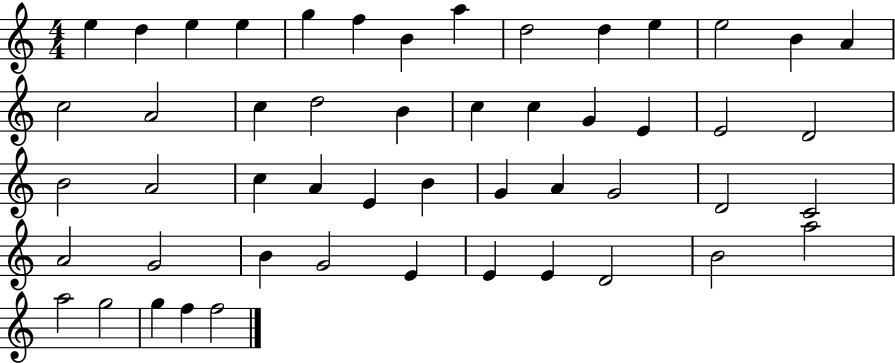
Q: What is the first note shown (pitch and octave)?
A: E5